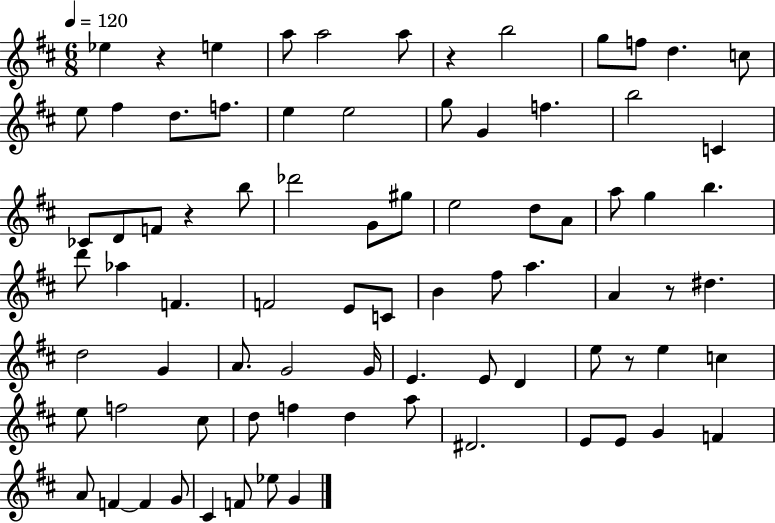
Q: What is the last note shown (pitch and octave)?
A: G4